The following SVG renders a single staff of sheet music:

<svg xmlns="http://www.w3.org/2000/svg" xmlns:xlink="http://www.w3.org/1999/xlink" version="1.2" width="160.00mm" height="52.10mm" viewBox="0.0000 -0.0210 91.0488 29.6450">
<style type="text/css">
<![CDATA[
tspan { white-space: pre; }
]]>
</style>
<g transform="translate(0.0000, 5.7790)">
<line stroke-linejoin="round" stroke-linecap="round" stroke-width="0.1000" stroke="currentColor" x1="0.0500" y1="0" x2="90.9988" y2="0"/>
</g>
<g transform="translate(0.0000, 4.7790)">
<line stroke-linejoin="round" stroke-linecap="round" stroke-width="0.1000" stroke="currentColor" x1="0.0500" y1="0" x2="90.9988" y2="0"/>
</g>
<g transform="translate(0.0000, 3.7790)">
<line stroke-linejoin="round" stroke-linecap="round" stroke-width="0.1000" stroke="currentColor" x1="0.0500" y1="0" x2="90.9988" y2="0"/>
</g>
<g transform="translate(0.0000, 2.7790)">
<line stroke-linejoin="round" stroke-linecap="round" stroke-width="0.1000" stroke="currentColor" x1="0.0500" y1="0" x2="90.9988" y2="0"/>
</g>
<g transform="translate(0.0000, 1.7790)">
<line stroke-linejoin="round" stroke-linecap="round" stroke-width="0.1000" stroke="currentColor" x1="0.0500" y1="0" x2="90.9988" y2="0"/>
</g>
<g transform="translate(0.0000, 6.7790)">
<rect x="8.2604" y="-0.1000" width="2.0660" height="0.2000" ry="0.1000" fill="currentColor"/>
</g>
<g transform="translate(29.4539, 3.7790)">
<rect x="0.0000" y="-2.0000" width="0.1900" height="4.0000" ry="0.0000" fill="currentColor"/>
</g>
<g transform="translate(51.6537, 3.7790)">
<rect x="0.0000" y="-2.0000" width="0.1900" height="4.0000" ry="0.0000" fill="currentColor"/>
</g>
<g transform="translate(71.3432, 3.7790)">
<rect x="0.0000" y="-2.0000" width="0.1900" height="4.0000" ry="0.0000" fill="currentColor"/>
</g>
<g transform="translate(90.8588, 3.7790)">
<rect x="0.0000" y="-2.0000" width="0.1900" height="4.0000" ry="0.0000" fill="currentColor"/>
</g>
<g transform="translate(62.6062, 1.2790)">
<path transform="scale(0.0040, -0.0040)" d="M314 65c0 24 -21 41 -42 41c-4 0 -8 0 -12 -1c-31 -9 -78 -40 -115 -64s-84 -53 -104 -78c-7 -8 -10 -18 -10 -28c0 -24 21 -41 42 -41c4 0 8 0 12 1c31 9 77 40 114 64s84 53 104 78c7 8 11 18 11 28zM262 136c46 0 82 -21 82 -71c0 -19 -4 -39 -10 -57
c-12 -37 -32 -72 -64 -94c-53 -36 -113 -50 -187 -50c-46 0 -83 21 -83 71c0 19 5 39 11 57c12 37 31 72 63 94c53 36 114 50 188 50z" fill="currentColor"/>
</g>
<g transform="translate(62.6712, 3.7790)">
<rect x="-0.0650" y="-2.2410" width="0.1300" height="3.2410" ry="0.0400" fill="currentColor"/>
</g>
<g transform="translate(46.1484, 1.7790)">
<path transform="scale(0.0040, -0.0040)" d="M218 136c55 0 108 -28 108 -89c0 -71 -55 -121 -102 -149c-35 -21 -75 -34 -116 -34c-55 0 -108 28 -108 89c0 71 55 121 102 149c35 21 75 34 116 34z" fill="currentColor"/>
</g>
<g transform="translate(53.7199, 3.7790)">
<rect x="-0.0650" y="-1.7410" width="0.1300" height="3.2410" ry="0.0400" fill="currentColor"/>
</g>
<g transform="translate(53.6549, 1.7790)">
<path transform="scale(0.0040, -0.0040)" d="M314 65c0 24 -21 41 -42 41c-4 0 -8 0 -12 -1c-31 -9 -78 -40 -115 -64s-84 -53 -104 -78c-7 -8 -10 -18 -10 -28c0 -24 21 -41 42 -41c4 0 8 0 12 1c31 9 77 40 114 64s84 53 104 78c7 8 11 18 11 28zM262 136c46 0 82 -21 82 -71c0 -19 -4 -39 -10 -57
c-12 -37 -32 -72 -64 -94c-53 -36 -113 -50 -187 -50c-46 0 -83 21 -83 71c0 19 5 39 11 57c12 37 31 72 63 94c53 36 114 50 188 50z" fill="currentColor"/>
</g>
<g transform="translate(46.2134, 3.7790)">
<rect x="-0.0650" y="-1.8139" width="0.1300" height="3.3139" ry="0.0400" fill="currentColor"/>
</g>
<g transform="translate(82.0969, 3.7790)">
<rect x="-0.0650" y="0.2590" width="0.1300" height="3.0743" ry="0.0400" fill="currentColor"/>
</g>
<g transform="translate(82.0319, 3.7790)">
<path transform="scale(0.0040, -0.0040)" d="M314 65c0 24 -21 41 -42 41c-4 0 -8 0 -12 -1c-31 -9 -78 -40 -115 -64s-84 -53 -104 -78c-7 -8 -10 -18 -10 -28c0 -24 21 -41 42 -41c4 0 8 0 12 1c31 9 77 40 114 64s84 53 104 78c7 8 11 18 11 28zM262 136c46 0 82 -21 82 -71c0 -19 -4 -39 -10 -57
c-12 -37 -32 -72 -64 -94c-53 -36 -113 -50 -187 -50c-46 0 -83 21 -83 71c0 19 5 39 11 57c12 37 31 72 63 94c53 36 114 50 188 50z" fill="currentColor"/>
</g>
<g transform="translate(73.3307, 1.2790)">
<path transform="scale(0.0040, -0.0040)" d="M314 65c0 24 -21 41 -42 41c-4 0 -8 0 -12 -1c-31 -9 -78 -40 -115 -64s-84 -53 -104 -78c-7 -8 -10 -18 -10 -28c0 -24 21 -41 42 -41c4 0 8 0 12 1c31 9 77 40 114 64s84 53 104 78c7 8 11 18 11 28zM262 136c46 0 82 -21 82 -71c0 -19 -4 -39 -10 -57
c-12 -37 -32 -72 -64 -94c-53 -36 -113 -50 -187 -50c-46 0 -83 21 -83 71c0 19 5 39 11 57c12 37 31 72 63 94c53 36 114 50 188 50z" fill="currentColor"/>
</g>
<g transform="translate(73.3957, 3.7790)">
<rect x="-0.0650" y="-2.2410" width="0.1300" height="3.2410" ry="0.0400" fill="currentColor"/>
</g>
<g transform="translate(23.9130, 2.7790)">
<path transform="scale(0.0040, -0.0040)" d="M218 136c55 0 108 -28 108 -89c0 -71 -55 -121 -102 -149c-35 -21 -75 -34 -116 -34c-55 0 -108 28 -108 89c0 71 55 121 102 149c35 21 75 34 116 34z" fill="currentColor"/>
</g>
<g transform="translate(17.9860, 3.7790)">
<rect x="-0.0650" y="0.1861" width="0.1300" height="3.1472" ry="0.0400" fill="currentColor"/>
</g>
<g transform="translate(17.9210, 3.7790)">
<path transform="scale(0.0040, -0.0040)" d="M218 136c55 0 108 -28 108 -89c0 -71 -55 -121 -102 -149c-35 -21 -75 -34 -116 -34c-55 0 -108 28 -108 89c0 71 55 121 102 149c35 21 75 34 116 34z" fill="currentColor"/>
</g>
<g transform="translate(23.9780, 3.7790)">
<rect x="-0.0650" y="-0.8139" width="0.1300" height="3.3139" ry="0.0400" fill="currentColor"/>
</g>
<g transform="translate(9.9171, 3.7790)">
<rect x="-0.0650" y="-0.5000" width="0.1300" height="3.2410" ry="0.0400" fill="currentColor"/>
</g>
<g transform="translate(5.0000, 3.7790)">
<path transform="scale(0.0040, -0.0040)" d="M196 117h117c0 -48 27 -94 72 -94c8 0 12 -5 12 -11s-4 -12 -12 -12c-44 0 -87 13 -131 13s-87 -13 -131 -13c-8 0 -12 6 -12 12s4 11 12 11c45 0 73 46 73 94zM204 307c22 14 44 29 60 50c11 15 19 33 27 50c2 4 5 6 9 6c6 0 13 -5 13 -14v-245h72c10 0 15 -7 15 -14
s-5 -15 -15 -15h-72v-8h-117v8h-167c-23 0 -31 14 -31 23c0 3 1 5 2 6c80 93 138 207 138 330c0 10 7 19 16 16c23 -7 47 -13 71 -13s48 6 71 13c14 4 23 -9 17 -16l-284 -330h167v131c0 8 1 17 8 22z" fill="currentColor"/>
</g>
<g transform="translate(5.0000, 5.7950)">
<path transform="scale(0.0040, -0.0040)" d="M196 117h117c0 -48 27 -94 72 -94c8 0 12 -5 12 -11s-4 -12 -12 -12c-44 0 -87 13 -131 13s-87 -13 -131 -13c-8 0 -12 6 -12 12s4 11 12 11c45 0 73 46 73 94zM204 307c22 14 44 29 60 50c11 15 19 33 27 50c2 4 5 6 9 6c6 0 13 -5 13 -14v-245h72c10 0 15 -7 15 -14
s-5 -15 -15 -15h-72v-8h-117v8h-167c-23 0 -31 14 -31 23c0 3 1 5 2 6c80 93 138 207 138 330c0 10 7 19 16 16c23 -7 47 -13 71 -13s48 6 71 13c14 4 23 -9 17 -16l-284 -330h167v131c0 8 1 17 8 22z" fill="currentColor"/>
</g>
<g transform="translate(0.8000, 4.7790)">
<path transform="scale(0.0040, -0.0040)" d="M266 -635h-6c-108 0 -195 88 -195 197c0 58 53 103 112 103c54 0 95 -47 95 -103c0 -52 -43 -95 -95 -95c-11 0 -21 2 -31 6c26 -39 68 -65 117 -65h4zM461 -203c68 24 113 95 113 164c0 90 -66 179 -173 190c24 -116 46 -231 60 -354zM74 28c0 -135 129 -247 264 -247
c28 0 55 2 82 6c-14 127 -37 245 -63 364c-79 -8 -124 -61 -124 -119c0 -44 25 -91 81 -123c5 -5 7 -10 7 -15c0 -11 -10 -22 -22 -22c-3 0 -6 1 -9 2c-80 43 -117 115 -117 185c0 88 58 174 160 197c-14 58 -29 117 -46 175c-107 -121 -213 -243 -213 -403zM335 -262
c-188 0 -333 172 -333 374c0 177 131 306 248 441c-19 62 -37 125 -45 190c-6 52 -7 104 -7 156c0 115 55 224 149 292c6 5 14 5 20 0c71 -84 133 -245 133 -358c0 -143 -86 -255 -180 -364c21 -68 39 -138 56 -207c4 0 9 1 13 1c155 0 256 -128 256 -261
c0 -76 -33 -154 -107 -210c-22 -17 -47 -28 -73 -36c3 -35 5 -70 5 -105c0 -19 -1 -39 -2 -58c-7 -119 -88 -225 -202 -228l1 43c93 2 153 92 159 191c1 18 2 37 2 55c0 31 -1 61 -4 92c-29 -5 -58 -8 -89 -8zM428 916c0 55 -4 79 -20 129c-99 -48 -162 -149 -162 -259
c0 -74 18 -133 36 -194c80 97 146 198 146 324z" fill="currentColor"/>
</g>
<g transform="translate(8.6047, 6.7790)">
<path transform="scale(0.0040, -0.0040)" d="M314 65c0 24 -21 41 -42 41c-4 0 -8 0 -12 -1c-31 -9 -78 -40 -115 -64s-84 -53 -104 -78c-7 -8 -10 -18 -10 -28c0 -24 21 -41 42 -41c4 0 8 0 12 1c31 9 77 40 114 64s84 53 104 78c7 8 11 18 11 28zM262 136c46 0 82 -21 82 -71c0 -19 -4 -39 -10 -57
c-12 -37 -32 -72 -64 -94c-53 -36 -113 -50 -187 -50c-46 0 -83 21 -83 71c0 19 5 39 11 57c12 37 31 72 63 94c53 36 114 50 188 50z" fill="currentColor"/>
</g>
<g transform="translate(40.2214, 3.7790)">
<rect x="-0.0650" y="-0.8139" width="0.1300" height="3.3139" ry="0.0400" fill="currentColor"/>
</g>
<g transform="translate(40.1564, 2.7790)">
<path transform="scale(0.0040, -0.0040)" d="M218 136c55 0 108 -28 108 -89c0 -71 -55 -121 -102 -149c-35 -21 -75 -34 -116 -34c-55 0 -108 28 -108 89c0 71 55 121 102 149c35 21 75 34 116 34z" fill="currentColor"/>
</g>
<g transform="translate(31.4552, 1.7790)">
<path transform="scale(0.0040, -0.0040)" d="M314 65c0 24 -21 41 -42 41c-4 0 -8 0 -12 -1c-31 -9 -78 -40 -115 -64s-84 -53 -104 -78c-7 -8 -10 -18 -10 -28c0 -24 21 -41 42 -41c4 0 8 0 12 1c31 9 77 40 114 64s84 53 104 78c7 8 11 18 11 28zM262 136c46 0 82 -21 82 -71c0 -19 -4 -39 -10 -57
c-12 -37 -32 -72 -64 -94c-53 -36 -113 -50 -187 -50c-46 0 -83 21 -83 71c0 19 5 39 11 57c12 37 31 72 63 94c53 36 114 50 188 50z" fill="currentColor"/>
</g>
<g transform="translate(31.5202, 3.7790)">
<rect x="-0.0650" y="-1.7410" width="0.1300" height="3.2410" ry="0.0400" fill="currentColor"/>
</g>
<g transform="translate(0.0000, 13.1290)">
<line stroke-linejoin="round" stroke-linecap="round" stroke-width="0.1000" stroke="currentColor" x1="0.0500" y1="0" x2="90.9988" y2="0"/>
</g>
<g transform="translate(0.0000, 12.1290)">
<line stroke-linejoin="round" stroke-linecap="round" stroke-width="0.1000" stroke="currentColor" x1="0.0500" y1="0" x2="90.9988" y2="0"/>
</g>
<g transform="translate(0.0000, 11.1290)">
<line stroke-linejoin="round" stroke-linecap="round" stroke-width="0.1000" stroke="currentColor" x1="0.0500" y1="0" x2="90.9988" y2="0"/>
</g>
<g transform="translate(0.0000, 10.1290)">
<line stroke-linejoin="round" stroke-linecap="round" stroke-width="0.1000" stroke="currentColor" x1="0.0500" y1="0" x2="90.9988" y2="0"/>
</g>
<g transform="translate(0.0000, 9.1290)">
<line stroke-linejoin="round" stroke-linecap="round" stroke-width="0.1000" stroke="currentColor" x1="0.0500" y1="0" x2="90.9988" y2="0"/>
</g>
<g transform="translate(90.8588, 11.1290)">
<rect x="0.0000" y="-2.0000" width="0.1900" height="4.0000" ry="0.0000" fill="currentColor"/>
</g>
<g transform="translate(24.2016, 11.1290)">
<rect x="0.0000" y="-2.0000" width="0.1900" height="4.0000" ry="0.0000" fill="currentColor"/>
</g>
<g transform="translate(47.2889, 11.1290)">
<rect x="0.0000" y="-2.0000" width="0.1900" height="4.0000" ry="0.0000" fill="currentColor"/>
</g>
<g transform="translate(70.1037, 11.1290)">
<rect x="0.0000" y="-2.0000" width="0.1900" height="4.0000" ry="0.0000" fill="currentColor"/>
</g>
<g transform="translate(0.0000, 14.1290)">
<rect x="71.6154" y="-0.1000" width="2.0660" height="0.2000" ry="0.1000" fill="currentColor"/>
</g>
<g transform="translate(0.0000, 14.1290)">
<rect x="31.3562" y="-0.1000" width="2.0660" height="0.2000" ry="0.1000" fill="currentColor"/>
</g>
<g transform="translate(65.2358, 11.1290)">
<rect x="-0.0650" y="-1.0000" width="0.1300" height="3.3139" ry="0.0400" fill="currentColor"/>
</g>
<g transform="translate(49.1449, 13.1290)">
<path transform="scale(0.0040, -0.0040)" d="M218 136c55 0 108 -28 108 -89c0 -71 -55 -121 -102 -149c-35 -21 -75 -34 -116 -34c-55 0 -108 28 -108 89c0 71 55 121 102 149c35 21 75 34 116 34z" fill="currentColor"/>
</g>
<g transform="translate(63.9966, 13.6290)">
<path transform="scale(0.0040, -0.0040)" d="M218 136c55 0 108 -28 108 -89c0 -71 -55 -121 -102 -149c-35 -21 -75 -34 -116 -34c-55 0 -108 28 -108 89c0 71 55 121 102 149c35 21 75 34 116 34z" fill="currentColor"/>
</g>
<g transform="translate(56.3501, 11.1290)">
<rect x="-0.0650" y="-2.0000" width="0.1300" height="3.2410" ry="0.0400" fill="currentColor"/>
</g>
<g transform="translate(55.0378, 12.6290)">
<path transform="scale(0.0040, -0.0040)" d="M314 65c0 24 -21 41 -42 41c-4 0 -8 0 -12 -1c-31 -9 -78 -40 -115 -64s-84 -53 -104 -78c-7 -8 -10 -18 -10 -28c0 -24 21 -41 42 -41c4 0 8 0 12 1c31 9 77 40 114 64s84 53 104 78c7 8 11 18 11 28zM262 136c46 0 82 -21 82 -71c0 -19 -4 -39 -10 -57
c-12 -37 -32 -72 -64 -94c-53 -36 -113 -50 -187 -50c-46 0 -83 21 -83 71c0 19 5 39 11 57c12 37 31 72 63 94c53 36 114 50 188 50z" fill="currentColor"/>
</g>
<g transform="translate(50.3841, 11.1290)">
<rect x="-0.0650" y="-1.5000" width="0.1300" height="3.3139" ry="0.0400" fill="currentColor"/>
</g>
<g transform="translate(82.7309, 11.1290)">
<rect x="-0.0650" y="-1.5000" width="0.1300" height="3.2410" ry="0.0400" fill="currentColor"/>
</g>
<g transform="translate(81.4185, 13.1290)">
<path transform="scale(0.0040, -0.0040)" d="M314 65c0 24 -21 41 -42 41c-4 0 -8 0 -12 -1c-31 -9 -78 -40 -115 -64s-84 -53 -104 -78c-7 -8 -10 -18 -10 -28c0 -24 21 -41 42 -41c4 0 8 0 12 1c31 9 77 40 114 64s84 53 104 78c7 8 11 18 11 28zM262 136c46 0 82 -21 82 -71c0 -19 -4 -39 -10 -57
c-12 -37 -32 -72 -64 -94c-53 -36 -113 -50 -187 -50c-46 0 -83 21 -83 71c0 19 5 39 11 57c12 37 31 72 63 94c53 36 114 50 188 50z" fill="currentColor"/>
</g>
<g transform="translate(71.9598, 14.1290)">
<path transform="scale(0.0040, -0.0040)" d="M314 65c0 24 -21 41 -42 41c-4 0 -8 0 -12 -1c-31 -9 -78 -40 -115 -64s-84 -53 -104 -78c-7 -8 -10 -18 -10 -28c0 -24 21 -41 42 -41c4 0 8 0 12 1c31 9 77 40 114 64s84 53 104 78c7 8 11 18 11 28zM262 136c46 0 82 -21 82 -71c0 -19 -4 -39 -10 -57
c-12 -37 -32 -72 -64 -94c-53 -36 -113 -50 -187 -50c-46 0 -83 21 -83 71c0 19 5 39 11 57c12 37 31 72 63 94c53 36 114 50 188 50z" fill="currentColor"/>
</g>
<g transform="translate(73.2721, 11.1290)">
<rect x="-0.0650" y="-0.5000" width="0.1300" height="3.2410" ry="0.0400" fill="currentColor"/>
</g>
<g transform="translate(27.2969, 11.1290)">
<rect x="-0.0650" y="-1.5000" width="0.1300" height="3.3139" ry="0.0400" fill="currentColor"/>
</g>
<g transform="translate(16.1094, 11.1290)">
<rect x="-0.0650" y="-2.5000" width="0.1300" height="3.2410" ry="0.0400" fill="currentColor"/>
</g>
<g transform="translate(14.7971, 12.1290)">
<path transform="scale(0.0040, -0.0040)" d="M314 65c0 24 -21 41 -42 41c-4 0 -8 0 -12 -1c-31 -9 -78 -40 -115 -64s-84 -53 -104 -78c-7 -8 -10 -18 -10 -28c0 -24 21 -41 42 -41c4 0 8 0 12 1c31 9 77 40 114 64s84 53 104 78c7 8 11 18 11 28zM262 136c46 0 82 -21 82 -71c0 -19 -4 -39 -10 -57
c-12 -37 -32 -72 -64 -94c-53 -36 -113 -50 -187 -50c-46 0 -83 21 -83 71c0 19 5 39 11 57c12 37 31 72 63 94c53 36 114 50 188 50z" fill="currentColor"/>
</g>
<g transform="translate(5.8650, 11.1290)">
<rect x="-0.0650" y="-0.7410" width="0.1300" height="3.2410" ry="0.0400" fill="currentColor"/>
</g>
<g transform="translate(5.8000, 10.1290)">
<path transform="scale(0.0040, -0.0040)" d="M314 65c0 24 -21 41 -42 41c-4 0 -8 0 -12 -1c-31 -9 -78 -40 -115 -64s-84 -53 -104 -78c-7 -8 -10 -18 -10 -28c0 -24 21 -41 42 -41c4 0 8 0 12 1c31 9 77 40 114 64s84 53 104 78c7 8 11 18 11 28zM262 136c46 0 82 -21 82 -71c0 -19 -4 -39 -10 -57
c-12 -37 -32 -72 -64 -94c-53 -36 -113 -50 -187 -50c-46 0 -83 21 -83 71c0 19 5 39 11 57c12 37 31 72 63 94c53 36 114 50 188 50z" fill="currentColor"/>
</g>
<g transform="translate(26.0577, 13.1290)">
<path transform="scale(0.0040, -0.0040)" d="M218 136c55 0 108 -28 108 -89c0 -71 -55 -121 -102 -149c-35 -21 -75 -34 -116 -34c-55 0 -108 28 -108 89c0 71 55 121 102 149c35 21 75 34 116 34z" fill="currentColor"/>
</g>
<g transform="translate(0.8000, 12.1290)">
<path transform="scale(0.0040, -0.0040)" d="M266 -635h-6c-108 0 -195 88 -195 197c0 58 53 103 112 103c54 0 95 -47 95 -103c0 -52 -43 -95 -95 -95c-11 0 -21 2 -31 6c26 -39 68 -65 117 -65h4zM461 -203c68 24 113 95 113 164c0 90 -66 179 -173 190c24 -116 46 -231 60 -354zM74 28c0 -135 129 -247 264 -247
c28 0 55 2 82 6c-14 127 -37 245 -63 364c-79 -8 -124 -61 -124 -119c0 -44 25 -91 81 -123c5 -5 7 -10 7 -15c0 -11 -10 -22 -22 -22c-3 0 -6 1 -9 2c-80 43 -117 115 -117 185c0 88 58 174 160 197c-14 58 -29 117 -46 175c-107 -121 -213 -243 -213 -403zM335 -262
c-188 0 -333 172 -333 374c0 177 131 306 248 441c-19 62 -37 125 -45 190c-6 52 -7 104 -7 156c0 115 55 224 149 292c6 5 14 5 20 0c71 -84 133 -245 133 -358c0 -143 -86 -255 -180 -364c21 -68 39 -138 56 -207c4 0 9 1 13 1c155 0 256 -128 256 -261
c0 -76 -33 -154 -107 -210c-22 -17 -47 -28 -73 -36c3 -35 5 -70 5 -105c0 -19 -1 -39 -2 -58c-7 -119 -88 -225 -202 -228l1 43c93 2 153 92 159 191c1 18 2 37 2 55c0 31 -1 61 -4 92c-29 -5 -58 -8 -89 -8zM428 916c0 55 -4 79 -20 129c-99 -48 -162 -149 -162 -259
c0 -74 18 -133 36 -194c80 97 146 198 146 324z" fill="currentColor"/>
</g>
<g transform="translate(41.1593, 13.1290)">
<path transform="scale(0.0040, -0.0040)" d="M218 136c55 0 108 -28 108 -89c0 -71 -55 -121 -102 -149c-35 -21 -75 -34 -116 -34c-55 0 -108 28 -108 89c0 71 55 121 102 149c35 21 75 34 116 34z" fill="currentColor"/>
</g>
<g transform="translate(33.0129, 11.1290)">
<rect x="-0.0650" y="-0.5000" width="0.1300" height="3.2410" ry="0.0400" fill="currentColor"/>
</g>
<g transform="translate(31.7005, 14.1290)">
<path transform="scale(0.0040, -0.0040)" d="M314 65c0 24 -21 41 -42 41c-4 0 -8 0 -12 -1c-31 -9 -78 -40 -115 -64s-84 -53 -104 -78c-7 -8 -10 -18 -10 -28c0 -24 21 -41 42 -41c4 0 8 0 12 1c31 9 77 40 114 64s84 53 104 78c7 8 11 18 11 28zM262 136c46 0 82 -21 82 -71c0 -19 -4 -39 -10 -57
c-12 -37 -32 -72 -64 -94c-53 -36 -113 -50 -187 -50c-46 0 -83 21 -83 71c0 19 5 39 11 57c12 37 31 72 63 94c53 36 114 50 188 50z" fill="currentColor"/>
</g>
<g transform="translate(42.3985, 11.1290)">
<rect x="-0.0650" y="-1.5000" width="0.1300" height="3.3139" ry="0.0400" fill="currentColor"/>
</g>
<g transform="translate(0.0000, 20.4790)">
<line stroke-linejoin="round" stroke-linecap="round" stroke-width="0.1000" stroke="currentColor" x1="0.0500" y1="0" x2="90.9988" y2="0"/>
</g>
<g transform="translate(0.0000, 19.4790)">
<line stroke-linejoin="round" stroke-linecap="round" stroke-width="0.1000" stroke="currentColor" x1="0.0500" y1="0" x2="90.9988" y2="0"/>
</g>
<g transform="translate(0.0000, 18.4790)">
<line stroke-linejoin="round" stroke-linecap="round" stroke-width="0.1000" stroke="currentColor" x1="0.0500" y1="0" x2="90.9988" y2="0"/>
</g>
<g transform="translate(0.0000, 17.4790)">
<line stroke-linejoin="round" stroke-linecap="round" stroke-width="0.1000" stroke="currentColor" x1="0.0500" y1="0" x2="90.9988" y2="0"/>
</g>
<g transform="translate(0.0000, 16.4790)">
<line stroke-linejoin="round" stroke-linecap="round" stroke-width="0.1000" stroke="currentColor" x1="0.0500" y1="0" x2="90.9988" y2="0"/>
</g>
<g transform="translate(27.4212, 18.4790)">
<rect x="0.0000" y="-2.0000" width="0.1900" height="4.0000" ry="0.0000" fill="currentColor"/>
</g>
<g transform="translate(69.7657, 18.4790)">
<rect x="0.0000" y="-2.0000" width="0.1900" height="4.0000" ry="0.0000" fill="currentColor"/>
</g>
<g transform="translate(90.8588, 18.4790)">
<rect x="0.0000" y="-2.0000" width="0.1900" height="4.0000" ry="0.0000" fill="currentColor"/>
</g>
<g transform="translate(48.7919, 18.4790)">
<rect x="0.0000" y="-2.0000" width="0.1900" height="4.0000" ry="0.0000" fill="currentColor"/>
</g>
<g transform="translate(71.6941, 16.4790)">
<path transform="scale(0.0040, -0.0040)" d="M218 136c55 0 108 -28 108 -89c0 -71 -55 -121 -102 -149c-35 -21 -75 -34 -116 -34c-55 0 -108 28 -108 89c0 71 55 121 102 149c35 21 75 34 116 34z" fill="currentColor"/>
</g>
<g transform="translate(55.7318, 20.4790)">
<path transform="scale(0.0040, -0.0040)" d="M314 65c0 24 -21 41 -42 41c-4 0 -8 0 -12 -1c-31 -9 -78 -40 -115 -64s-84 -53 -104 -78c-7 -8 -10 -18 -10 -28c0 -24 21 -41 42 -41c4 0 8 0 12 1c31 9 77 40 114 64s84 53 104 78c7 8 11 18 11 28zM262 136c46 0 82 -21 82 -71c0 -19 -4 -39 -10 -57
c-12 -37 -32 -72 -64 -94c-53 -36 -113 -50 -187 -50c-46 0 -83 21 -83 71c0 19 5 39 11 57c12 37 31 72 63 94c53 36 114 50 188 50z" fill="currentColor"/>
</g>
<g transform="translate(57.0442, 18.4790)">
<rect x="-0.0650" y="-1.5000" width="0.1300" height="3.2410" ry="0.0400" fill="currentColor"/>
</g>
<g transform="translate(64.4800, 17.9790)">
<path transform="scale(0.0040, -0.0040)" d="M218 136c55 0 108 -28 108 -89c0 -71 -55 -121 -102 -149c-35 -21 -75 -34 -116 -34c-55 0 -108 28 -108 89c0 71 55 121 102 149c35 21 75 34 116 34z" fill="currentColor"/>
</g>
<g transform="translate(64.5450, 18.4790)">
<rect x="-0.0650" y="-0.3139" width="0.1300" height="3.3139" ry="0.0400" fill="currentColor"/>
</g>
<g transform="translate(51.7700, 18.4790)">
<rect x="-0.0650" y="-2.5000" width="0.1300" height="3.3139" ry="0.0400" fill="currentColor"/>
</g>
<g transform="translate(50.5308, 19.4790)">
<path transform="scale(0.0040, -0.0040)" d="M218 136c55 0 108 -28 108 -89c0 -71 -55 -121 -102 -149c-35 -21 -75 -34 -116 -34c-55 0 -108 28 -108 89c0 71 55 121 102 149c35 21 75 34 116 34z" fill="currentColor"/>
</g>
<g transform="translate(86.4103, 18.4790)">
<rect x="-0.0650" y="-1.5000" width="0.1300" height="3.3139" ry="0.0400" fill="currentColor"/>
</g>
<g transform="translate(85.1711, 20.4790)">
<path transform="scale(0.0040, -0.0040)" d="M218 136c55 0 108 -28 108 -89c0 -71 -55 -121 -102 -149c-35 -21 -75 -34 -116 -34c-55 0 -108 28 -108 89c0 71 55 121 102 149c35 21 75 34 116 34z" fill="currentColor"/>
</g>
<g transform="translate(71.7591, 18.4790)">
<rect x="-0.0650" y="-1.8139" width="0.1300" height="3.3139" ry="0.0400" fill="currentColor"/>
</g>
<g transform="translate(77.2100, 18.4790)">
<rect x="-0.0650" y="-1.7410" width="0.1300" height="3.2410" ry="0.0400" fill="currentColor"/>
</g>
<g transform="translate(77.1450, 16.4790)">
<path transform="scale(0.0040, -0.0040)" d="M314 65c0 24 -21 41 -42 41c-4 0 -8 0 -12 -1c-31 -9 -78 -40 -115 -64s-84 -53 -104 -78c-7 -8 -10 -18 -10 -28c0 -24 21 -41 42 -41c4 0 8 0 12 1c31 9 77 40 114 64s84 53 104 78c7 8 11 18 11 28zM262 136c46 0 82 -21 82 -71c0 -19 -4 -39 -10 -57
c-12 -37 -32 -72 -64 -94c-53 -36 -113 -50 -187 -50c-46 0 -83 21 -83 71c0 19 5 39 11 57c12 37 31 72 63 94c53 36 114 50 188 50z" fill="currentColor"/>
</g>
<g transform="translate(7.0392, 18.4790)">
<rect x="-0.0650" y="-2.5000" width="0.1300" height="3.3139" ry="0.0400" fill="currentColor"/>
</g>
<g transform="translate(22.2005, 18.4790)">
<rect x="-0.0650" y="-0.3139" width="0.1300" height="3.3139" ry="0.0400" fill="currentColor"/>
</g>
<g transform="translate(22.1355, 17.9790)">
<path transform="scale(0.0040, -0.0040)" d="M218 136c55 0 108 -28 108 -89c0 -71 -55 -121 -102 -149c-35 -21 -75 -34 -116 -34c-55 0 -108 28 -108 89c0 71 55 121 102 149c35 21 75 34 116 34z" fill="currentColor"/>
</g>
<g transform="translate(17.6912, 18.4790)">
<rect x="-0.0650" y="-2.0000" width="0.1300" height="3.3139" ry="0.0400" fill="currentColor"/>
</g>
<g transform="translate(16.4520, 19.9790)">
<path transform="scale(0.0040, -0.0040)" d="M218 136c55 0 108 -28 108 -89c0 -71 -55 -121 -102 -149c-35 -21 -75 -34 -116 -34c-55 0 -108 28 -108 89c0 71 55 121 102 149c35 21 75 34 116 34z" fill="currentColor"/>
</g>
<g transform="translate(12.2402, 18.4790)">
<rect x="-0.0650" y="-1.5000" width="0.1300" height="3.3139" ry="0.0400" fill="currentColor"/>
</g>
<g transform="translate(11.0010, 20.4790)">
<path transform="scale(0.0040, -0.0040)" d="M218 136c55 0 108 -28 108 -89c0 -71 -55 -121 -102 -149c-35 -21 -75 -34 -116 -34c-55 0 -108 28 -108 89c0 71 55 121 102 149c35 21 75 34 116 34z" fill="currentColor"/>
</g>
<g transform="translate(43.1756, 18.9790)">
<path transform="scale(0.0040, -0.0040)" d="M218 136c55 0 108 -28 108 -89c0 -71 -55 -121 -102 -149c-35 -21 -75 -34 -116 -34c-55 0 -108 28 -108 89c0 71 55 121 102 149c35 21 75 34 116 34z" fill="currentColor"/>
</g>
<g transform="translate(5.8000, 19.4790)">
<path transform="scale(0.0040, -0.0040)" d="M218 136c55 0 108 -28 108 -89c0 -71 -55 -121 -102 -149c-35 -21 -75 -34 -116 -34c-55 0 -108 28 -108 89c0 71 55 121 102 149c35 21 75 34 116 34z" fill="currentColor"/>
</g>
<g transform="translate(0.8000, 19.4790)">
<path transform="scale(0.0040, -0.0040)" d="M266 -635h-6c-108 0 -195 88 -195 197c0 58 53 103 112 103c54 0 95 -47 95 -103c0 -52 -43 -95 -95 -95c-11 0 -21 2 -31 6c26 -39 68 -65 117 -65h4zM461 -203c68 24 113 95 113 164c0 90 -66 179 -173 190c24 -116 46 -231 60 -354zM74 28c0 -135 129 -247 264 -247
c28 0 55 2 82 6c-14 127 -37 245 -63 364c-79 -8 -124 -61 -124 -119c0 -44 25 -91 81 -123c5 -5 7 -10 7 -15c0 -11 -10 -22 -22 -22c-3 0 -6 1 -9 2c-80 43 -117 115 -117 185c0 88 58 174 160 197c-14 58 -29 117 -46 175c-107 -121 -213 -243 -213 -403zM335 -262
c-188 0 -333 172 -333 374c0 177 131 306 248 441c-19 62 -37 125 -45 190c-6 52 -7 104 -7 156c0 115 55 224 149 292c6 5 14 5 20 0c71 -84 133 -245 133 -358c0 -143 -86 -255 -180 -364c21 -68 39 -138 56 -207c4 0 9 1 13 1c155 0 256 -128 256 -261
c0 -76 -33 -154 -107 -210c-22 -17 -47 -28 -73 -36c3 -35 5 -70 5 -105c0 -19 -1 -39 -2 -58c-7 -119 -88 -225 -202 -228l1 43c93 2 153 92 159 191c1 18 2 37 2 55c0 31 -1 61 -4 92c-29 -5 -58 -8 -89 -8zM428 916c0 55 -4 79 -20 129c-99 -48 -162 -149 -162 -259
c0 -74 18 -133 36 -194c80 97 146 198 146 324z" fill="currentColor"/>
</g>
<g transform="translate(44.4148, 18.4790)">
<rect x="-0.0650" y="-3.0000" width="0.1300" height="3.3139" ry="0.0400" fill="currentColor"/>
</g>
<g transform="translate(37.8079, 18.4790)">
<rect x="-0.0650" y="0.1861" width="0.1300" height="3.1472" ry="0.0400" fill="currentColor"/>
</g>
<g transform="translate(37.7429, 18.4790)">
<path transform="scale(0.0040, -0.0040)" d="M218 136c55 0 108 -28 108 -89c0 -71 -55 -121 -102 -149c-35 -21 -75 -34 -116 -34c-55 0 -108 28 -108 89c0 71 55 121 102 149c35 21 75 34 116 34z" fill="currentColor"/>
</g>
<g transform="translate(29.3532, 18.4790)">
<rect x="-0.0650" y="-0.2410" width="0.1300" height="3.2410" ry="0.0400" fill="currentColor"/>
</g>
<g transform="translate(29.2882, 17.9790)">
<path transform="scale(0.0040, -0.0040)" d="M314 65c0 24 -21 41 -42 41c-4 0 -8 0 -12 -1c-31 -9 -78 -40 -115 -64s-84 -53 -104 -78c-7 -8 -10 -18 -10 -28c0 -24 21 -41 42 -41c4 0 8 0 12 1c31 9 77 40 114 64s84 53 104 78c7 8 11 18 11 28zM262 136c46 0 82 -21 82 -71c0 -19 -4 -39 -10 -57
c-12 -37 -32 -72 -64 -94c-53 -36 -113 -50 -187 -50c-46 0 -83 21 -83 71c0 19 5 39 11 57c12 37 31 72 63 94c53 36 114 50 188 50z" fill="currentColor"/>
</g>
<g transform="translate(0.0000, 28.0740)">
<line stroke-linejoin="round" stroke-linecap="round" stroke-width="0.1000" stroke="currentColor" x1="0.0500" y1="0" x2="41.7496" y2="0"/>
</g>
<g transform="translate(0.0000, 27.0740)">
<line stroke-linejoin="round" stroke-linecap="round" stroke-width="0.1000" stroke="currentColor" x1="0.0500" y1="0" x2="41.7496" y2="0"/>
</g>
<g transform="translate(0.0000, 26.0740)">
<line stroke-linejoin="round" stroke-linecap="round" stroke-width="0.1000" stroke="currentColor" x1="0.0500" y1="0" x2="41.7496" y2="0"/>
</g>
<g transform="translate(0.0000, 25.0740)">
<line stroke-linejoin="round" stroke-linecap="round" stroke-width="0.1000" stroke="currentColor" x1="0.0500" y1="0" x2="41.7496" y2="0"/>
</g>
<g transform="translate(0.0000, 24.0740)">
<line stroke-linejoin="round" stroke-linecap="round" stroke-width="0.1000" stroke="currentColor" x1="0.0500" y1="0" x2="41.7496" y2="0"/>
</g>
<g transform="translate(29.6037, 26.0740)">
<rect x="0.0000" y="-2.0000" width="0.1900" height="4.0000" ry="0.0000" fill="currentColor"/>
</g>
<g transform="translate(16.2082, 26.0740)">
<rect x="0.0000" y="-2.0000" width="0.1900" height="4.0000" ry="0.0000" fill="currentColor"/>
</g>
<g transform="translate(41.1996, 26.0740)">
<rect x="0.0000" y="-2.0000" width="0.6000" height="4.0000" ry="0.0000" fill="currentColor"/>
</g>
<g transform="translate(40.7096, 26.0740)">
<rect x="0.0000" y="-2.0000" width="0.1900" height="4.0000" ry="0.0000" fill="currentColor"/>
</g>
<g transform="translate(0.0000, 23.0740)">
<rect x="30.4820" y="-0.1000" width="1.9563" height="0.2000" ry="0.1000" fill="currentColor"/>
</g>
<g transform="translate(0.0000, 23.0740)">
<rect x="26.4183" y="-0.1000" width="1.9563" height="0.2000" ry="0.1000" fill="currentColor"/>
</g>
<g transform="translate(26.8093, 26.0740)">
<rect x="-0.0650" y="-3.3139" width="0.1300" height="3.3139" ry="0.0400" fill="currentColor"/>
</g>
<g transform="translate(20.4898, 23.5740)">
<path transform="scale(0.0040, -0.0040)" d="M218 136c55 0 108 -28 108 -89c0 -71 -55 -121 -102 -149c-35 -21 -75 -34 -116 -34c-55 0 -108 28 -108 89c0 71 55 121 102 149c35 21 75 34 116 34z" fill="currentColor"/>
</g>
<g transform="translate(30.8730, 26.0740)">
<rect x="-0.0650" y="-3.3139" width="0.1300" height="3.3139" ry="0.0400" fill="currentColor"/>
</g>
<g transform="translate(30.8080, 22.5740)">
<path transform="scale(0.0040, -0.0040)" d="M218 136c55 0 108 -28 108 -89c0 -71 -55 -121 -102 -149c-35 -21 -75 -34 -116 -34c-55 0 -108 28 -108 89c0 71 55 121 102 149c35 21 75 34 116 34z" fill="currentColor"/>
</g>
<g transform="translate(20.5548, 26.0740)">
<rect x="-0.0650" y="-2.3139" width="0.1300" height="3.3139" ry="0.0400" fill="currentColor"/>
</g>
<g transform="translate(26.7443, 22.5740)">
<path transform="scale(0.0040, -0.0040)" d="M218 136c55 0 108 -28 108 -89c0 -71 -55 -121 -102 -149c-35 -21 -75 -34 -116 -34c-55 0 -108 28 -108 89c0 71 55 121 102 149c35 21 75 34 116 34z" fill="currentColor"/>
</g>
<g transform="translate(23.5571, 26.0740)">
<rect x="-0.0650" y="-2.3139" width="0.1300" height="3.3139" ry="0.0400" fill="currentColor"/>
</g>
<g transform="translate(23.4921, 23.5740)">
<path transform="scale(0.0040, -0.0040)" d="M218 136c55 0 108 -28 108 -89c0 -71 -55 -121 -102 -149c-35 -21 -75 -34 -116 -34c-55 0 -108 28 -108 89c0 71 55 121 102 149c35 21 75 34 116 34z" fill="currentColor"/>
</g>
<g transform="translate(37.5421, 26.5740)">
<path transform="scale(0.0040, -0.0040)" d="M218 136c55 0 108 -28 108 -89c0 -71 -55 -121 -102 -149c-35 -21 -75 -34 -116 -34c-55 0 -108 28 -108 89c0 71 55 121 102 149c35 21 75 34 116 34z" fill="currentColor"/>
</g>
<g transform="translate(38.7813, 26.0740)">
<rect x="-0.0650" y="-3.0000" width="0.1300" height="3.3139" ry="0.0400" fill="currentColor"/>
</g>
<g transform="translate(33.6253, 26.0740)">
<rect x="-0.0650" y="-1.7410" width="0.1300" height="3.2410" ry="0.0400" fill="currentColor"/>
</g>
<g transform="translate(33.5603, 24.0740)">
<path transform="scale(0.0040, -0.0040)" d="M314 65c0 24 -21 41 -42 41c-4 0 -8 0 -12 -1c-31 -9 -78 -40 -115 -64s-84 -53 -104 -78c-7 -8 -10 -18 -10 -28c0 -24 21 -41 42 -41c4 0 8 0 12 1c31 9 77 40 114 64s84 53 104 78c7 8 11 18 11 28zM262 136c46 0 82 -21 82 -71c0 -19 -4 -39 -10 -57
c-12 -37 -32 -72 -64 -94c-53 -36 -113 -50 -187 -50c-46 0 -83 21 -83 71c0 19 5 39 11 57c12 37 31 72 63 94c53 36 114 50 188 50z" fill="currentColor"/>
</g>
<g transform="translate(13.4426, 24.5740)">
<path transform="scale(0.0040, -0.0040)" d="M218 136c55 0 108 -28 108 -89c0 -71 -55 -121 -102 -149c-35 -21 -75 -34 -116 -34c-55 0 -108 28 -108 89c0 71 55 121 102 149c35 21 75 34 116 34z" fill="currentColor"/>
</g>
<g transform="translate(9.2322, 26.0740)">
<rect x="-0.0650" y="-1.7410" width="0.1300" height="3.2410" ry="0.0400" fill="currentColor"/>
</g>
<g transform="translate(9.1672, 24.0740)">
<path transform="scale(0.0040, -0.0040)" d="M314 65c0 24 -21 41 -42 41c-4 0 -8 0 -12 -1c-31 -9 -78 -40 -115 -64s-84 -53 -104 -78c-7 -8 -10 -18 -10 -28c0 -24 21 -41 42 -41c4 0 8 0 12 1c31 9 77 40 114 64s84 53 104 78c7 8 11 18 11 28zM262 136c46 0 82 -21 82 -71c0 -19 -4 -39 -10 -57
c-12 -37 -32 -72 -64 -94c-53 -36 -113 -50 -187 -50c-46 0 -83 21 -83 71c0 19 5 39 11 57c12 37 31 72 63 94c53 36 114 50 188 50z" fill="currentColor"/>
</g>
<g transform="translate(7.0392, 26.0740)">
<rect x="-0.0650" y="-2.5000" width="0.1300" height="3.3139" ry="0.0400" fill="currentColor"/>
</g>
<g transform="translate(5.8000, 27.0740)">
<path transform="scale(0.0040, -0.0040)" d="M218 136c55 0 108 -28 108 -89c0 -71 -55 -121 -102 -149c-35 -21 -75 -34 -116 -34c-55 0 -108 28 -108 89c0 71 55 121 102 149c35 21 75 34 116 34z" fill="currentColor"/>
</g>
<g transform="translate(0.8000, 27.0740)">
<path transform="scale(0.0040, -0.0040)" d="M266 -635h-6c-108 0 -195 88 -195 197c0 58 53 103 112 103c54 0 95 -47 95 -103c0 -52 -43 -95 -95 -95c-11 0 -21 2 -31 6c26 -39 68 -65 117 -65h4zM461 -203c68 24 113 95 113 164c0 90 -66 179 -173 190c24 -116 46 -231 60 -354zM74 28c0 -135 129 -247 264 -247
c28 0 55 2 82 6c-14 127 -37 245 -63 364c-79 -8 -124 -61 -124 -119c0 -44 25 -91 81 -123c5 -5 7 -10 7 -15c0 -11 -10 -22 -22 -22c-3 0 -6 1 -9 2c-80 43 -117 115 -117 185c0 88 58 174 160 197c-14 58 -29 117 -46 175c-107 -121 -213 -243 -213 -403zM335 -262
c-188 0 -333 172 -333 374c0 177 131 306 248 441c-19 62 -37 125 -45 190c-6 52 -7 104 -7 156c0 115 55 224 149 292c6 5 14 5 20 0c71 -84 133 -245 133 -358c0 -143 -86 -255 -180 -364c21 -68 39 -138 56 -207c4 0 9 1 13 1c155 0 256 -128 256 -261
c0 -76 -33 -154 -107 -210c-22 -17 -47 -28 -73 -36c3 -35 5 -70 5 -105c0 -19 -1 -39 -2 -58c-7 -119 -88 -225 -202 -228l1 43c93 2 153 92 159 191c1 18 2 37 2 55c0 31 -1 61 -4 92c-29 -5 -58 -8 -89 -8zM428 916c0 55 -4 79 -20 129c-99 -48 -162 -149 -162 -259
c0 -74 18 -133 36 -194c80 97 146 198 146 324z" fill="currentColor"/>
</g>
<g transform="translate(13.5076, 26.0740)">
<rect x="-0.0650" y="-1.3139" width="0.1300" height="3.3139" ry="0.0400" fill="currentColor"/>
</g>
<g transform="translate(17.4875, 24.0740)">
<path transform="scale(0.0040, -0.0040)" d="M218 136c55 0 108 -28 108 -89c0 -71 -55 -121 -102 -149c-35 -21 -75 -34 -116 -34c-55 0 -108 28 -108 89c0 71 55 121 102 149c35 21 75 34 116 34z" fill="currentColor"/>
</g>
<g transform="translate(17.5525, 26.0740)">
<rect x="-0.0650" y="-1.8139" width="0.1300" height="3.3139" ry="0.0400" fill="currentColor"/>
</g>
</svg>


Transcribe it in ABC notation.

X:1
T:
M:4/4
L:1/8
K:C
C4 B2 d2 | f4 d2 f2 | f4 g4 | g4 B4 |
d4 G4 | E2 C4 E2 | E2 F4 D2 | C4 E4 |
G2 E2 F2 c2 | c4 B2 A2 | G2 E4 c2 | f2 f4 E2 |
G2 f4 e2 | f2 g2 g2 b2 | b2 f4 A2 |]